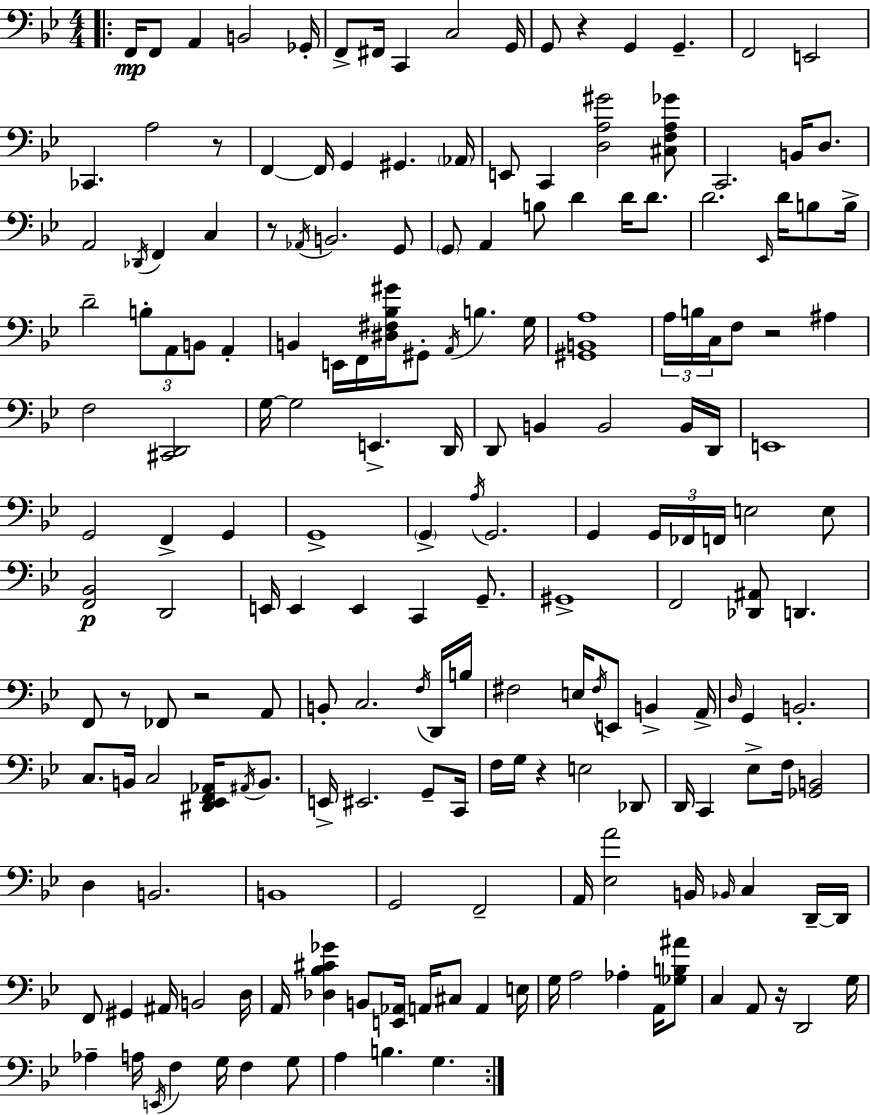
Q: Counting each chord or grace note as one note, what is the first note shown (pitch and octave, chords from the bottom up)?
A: F2